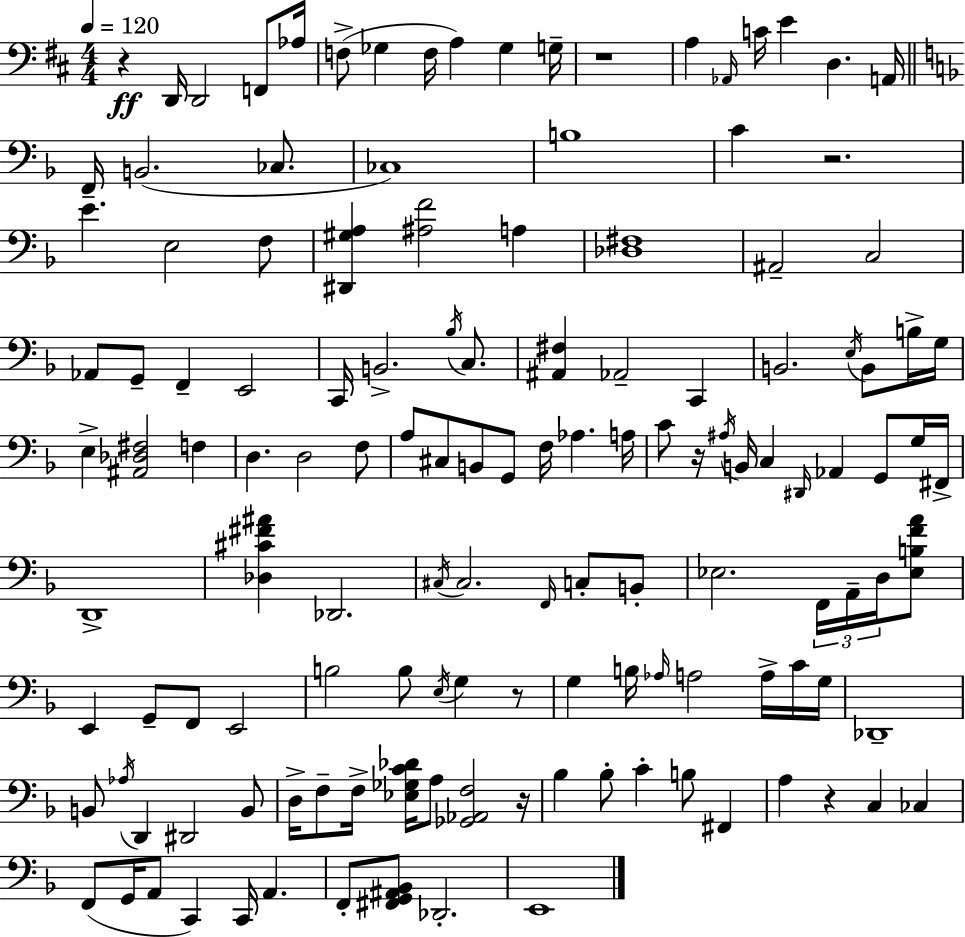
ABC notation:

X:1
T:
M:4/4
L:1/8
Q:1/4=120
K:D clef=bass
!ff!z2 D,,/2 D,,4 =F,, _A,/2 | (!accent!=F, _G,2 =F,/2 A,2) _G,2 !tenuto!=G,/2 | z8 | A,2 {_A,,/2} =C/2 E2 D,3 =A,,/2 ||
K:Dm clef=bass
!tenuto!F,,/2 (=B,,6 _C,3/2 | _C,8) | =B,8 | C2 z6 |
E3 E,4 F, | [^D,,^G,A,]2 [^A,F]4 =A,2 | [_D,^F,]8 | !tenuto!^A,,4 C,4 |
_A,, !tenuto!G,, !tenuto!F,,2 E,,4 | C,,/2 !accent!=B,,6 {/_B,/2} C,3/2 | [^A,,^F,]2 !tenuto!_A,,4 C,,2 | =B,,6 {/E,/2} =B,, !accent!=B,/2 G,/2 |
!accent!E,2 [^A,,_D,^F,]4 =F,2 | D,3 D,4 F, | A, ^C, =B,, G,, F,/2 _A,3 =A,/2 | C z/2 {/^A,/2} =B,,/2 C,2 {^D,,/2} _A,,2 G,, G,/2 !accent!^F,,/2 |
!accent!D,,8 | [_D,^C^F^A]2 _D,,6 | {/^C,/2} ^C,6 {F,,/2} .=C, .=B,, | _E,6 (3F,,/2 !tenuto!A,,/2 D,/2 [_E,=B,FA] |
E,,2 !tenuto!G,, F,, E,,4 | =B,4 =B, {/E,/2} G,2 z | G,2 =B,/2 {_A,/2} =A,4 !accent!=A,/2 C/2 G,/2 | !tenuto!_D,,8 |
=B,, {/_A,/2} D,,2 ^D,,4 =B,, | !accent!D,/2 !tenuto!F, !accent!F,/2 [_E,_G,C_D]/2 A, [_G,,_A,,F,]4 z/2 | B,2 .B, .C2 =B, ^F,,2 | A,2 z2 C,2 _C,2 |
(F,, G,,/2 A,, C,,2) C,,/2 A,,3 | .F,, [^F,,G,,^A,,B,,] ._D,,6 | E,,8 |]